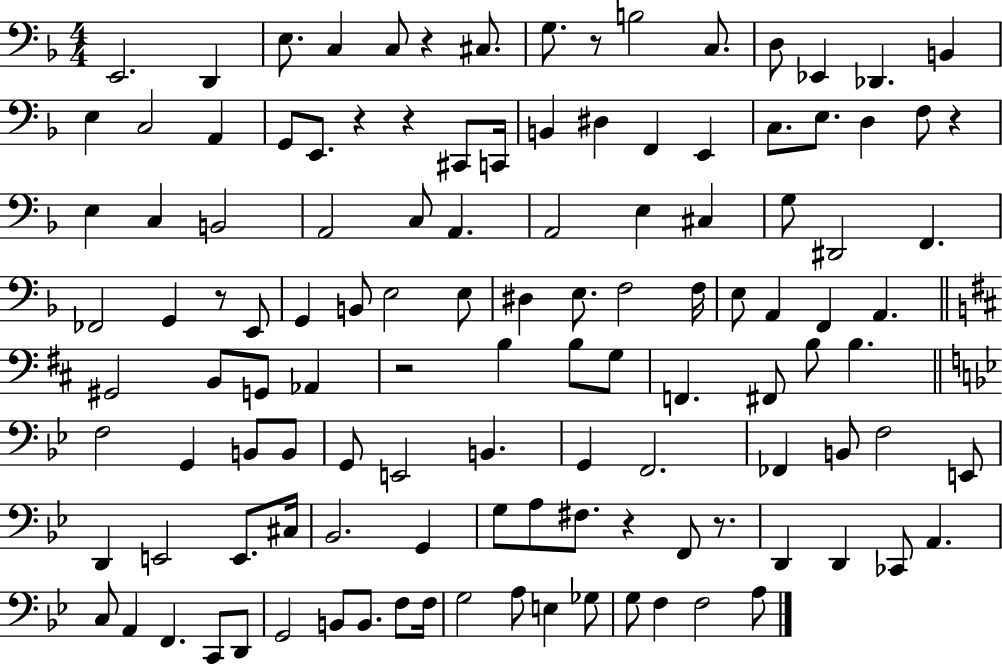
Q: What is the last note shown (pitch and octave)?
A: A3